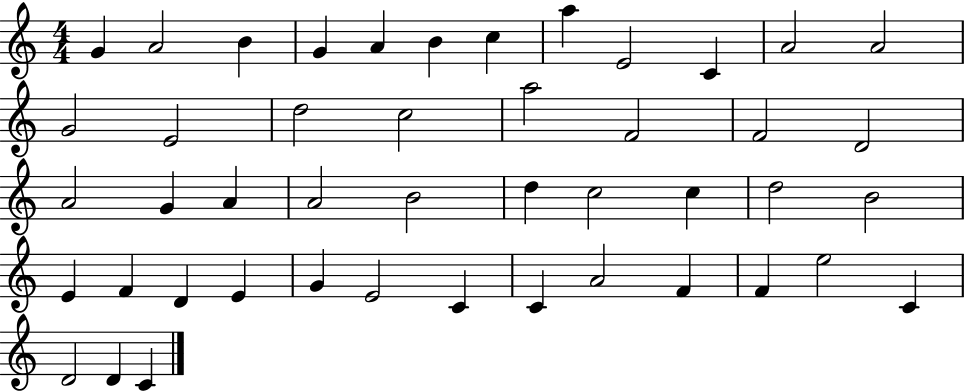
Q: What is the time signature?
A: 4/4